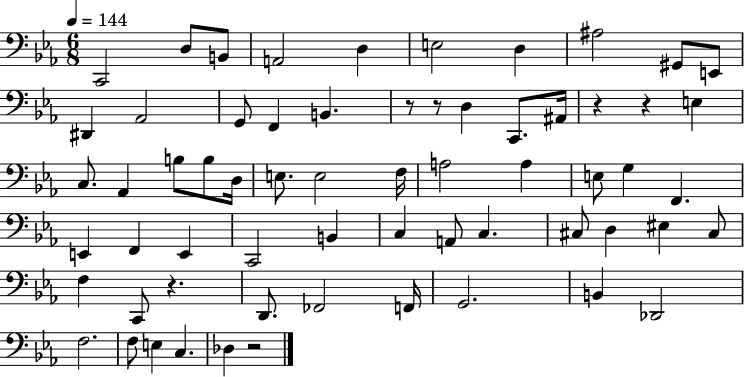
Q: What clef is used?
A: bass